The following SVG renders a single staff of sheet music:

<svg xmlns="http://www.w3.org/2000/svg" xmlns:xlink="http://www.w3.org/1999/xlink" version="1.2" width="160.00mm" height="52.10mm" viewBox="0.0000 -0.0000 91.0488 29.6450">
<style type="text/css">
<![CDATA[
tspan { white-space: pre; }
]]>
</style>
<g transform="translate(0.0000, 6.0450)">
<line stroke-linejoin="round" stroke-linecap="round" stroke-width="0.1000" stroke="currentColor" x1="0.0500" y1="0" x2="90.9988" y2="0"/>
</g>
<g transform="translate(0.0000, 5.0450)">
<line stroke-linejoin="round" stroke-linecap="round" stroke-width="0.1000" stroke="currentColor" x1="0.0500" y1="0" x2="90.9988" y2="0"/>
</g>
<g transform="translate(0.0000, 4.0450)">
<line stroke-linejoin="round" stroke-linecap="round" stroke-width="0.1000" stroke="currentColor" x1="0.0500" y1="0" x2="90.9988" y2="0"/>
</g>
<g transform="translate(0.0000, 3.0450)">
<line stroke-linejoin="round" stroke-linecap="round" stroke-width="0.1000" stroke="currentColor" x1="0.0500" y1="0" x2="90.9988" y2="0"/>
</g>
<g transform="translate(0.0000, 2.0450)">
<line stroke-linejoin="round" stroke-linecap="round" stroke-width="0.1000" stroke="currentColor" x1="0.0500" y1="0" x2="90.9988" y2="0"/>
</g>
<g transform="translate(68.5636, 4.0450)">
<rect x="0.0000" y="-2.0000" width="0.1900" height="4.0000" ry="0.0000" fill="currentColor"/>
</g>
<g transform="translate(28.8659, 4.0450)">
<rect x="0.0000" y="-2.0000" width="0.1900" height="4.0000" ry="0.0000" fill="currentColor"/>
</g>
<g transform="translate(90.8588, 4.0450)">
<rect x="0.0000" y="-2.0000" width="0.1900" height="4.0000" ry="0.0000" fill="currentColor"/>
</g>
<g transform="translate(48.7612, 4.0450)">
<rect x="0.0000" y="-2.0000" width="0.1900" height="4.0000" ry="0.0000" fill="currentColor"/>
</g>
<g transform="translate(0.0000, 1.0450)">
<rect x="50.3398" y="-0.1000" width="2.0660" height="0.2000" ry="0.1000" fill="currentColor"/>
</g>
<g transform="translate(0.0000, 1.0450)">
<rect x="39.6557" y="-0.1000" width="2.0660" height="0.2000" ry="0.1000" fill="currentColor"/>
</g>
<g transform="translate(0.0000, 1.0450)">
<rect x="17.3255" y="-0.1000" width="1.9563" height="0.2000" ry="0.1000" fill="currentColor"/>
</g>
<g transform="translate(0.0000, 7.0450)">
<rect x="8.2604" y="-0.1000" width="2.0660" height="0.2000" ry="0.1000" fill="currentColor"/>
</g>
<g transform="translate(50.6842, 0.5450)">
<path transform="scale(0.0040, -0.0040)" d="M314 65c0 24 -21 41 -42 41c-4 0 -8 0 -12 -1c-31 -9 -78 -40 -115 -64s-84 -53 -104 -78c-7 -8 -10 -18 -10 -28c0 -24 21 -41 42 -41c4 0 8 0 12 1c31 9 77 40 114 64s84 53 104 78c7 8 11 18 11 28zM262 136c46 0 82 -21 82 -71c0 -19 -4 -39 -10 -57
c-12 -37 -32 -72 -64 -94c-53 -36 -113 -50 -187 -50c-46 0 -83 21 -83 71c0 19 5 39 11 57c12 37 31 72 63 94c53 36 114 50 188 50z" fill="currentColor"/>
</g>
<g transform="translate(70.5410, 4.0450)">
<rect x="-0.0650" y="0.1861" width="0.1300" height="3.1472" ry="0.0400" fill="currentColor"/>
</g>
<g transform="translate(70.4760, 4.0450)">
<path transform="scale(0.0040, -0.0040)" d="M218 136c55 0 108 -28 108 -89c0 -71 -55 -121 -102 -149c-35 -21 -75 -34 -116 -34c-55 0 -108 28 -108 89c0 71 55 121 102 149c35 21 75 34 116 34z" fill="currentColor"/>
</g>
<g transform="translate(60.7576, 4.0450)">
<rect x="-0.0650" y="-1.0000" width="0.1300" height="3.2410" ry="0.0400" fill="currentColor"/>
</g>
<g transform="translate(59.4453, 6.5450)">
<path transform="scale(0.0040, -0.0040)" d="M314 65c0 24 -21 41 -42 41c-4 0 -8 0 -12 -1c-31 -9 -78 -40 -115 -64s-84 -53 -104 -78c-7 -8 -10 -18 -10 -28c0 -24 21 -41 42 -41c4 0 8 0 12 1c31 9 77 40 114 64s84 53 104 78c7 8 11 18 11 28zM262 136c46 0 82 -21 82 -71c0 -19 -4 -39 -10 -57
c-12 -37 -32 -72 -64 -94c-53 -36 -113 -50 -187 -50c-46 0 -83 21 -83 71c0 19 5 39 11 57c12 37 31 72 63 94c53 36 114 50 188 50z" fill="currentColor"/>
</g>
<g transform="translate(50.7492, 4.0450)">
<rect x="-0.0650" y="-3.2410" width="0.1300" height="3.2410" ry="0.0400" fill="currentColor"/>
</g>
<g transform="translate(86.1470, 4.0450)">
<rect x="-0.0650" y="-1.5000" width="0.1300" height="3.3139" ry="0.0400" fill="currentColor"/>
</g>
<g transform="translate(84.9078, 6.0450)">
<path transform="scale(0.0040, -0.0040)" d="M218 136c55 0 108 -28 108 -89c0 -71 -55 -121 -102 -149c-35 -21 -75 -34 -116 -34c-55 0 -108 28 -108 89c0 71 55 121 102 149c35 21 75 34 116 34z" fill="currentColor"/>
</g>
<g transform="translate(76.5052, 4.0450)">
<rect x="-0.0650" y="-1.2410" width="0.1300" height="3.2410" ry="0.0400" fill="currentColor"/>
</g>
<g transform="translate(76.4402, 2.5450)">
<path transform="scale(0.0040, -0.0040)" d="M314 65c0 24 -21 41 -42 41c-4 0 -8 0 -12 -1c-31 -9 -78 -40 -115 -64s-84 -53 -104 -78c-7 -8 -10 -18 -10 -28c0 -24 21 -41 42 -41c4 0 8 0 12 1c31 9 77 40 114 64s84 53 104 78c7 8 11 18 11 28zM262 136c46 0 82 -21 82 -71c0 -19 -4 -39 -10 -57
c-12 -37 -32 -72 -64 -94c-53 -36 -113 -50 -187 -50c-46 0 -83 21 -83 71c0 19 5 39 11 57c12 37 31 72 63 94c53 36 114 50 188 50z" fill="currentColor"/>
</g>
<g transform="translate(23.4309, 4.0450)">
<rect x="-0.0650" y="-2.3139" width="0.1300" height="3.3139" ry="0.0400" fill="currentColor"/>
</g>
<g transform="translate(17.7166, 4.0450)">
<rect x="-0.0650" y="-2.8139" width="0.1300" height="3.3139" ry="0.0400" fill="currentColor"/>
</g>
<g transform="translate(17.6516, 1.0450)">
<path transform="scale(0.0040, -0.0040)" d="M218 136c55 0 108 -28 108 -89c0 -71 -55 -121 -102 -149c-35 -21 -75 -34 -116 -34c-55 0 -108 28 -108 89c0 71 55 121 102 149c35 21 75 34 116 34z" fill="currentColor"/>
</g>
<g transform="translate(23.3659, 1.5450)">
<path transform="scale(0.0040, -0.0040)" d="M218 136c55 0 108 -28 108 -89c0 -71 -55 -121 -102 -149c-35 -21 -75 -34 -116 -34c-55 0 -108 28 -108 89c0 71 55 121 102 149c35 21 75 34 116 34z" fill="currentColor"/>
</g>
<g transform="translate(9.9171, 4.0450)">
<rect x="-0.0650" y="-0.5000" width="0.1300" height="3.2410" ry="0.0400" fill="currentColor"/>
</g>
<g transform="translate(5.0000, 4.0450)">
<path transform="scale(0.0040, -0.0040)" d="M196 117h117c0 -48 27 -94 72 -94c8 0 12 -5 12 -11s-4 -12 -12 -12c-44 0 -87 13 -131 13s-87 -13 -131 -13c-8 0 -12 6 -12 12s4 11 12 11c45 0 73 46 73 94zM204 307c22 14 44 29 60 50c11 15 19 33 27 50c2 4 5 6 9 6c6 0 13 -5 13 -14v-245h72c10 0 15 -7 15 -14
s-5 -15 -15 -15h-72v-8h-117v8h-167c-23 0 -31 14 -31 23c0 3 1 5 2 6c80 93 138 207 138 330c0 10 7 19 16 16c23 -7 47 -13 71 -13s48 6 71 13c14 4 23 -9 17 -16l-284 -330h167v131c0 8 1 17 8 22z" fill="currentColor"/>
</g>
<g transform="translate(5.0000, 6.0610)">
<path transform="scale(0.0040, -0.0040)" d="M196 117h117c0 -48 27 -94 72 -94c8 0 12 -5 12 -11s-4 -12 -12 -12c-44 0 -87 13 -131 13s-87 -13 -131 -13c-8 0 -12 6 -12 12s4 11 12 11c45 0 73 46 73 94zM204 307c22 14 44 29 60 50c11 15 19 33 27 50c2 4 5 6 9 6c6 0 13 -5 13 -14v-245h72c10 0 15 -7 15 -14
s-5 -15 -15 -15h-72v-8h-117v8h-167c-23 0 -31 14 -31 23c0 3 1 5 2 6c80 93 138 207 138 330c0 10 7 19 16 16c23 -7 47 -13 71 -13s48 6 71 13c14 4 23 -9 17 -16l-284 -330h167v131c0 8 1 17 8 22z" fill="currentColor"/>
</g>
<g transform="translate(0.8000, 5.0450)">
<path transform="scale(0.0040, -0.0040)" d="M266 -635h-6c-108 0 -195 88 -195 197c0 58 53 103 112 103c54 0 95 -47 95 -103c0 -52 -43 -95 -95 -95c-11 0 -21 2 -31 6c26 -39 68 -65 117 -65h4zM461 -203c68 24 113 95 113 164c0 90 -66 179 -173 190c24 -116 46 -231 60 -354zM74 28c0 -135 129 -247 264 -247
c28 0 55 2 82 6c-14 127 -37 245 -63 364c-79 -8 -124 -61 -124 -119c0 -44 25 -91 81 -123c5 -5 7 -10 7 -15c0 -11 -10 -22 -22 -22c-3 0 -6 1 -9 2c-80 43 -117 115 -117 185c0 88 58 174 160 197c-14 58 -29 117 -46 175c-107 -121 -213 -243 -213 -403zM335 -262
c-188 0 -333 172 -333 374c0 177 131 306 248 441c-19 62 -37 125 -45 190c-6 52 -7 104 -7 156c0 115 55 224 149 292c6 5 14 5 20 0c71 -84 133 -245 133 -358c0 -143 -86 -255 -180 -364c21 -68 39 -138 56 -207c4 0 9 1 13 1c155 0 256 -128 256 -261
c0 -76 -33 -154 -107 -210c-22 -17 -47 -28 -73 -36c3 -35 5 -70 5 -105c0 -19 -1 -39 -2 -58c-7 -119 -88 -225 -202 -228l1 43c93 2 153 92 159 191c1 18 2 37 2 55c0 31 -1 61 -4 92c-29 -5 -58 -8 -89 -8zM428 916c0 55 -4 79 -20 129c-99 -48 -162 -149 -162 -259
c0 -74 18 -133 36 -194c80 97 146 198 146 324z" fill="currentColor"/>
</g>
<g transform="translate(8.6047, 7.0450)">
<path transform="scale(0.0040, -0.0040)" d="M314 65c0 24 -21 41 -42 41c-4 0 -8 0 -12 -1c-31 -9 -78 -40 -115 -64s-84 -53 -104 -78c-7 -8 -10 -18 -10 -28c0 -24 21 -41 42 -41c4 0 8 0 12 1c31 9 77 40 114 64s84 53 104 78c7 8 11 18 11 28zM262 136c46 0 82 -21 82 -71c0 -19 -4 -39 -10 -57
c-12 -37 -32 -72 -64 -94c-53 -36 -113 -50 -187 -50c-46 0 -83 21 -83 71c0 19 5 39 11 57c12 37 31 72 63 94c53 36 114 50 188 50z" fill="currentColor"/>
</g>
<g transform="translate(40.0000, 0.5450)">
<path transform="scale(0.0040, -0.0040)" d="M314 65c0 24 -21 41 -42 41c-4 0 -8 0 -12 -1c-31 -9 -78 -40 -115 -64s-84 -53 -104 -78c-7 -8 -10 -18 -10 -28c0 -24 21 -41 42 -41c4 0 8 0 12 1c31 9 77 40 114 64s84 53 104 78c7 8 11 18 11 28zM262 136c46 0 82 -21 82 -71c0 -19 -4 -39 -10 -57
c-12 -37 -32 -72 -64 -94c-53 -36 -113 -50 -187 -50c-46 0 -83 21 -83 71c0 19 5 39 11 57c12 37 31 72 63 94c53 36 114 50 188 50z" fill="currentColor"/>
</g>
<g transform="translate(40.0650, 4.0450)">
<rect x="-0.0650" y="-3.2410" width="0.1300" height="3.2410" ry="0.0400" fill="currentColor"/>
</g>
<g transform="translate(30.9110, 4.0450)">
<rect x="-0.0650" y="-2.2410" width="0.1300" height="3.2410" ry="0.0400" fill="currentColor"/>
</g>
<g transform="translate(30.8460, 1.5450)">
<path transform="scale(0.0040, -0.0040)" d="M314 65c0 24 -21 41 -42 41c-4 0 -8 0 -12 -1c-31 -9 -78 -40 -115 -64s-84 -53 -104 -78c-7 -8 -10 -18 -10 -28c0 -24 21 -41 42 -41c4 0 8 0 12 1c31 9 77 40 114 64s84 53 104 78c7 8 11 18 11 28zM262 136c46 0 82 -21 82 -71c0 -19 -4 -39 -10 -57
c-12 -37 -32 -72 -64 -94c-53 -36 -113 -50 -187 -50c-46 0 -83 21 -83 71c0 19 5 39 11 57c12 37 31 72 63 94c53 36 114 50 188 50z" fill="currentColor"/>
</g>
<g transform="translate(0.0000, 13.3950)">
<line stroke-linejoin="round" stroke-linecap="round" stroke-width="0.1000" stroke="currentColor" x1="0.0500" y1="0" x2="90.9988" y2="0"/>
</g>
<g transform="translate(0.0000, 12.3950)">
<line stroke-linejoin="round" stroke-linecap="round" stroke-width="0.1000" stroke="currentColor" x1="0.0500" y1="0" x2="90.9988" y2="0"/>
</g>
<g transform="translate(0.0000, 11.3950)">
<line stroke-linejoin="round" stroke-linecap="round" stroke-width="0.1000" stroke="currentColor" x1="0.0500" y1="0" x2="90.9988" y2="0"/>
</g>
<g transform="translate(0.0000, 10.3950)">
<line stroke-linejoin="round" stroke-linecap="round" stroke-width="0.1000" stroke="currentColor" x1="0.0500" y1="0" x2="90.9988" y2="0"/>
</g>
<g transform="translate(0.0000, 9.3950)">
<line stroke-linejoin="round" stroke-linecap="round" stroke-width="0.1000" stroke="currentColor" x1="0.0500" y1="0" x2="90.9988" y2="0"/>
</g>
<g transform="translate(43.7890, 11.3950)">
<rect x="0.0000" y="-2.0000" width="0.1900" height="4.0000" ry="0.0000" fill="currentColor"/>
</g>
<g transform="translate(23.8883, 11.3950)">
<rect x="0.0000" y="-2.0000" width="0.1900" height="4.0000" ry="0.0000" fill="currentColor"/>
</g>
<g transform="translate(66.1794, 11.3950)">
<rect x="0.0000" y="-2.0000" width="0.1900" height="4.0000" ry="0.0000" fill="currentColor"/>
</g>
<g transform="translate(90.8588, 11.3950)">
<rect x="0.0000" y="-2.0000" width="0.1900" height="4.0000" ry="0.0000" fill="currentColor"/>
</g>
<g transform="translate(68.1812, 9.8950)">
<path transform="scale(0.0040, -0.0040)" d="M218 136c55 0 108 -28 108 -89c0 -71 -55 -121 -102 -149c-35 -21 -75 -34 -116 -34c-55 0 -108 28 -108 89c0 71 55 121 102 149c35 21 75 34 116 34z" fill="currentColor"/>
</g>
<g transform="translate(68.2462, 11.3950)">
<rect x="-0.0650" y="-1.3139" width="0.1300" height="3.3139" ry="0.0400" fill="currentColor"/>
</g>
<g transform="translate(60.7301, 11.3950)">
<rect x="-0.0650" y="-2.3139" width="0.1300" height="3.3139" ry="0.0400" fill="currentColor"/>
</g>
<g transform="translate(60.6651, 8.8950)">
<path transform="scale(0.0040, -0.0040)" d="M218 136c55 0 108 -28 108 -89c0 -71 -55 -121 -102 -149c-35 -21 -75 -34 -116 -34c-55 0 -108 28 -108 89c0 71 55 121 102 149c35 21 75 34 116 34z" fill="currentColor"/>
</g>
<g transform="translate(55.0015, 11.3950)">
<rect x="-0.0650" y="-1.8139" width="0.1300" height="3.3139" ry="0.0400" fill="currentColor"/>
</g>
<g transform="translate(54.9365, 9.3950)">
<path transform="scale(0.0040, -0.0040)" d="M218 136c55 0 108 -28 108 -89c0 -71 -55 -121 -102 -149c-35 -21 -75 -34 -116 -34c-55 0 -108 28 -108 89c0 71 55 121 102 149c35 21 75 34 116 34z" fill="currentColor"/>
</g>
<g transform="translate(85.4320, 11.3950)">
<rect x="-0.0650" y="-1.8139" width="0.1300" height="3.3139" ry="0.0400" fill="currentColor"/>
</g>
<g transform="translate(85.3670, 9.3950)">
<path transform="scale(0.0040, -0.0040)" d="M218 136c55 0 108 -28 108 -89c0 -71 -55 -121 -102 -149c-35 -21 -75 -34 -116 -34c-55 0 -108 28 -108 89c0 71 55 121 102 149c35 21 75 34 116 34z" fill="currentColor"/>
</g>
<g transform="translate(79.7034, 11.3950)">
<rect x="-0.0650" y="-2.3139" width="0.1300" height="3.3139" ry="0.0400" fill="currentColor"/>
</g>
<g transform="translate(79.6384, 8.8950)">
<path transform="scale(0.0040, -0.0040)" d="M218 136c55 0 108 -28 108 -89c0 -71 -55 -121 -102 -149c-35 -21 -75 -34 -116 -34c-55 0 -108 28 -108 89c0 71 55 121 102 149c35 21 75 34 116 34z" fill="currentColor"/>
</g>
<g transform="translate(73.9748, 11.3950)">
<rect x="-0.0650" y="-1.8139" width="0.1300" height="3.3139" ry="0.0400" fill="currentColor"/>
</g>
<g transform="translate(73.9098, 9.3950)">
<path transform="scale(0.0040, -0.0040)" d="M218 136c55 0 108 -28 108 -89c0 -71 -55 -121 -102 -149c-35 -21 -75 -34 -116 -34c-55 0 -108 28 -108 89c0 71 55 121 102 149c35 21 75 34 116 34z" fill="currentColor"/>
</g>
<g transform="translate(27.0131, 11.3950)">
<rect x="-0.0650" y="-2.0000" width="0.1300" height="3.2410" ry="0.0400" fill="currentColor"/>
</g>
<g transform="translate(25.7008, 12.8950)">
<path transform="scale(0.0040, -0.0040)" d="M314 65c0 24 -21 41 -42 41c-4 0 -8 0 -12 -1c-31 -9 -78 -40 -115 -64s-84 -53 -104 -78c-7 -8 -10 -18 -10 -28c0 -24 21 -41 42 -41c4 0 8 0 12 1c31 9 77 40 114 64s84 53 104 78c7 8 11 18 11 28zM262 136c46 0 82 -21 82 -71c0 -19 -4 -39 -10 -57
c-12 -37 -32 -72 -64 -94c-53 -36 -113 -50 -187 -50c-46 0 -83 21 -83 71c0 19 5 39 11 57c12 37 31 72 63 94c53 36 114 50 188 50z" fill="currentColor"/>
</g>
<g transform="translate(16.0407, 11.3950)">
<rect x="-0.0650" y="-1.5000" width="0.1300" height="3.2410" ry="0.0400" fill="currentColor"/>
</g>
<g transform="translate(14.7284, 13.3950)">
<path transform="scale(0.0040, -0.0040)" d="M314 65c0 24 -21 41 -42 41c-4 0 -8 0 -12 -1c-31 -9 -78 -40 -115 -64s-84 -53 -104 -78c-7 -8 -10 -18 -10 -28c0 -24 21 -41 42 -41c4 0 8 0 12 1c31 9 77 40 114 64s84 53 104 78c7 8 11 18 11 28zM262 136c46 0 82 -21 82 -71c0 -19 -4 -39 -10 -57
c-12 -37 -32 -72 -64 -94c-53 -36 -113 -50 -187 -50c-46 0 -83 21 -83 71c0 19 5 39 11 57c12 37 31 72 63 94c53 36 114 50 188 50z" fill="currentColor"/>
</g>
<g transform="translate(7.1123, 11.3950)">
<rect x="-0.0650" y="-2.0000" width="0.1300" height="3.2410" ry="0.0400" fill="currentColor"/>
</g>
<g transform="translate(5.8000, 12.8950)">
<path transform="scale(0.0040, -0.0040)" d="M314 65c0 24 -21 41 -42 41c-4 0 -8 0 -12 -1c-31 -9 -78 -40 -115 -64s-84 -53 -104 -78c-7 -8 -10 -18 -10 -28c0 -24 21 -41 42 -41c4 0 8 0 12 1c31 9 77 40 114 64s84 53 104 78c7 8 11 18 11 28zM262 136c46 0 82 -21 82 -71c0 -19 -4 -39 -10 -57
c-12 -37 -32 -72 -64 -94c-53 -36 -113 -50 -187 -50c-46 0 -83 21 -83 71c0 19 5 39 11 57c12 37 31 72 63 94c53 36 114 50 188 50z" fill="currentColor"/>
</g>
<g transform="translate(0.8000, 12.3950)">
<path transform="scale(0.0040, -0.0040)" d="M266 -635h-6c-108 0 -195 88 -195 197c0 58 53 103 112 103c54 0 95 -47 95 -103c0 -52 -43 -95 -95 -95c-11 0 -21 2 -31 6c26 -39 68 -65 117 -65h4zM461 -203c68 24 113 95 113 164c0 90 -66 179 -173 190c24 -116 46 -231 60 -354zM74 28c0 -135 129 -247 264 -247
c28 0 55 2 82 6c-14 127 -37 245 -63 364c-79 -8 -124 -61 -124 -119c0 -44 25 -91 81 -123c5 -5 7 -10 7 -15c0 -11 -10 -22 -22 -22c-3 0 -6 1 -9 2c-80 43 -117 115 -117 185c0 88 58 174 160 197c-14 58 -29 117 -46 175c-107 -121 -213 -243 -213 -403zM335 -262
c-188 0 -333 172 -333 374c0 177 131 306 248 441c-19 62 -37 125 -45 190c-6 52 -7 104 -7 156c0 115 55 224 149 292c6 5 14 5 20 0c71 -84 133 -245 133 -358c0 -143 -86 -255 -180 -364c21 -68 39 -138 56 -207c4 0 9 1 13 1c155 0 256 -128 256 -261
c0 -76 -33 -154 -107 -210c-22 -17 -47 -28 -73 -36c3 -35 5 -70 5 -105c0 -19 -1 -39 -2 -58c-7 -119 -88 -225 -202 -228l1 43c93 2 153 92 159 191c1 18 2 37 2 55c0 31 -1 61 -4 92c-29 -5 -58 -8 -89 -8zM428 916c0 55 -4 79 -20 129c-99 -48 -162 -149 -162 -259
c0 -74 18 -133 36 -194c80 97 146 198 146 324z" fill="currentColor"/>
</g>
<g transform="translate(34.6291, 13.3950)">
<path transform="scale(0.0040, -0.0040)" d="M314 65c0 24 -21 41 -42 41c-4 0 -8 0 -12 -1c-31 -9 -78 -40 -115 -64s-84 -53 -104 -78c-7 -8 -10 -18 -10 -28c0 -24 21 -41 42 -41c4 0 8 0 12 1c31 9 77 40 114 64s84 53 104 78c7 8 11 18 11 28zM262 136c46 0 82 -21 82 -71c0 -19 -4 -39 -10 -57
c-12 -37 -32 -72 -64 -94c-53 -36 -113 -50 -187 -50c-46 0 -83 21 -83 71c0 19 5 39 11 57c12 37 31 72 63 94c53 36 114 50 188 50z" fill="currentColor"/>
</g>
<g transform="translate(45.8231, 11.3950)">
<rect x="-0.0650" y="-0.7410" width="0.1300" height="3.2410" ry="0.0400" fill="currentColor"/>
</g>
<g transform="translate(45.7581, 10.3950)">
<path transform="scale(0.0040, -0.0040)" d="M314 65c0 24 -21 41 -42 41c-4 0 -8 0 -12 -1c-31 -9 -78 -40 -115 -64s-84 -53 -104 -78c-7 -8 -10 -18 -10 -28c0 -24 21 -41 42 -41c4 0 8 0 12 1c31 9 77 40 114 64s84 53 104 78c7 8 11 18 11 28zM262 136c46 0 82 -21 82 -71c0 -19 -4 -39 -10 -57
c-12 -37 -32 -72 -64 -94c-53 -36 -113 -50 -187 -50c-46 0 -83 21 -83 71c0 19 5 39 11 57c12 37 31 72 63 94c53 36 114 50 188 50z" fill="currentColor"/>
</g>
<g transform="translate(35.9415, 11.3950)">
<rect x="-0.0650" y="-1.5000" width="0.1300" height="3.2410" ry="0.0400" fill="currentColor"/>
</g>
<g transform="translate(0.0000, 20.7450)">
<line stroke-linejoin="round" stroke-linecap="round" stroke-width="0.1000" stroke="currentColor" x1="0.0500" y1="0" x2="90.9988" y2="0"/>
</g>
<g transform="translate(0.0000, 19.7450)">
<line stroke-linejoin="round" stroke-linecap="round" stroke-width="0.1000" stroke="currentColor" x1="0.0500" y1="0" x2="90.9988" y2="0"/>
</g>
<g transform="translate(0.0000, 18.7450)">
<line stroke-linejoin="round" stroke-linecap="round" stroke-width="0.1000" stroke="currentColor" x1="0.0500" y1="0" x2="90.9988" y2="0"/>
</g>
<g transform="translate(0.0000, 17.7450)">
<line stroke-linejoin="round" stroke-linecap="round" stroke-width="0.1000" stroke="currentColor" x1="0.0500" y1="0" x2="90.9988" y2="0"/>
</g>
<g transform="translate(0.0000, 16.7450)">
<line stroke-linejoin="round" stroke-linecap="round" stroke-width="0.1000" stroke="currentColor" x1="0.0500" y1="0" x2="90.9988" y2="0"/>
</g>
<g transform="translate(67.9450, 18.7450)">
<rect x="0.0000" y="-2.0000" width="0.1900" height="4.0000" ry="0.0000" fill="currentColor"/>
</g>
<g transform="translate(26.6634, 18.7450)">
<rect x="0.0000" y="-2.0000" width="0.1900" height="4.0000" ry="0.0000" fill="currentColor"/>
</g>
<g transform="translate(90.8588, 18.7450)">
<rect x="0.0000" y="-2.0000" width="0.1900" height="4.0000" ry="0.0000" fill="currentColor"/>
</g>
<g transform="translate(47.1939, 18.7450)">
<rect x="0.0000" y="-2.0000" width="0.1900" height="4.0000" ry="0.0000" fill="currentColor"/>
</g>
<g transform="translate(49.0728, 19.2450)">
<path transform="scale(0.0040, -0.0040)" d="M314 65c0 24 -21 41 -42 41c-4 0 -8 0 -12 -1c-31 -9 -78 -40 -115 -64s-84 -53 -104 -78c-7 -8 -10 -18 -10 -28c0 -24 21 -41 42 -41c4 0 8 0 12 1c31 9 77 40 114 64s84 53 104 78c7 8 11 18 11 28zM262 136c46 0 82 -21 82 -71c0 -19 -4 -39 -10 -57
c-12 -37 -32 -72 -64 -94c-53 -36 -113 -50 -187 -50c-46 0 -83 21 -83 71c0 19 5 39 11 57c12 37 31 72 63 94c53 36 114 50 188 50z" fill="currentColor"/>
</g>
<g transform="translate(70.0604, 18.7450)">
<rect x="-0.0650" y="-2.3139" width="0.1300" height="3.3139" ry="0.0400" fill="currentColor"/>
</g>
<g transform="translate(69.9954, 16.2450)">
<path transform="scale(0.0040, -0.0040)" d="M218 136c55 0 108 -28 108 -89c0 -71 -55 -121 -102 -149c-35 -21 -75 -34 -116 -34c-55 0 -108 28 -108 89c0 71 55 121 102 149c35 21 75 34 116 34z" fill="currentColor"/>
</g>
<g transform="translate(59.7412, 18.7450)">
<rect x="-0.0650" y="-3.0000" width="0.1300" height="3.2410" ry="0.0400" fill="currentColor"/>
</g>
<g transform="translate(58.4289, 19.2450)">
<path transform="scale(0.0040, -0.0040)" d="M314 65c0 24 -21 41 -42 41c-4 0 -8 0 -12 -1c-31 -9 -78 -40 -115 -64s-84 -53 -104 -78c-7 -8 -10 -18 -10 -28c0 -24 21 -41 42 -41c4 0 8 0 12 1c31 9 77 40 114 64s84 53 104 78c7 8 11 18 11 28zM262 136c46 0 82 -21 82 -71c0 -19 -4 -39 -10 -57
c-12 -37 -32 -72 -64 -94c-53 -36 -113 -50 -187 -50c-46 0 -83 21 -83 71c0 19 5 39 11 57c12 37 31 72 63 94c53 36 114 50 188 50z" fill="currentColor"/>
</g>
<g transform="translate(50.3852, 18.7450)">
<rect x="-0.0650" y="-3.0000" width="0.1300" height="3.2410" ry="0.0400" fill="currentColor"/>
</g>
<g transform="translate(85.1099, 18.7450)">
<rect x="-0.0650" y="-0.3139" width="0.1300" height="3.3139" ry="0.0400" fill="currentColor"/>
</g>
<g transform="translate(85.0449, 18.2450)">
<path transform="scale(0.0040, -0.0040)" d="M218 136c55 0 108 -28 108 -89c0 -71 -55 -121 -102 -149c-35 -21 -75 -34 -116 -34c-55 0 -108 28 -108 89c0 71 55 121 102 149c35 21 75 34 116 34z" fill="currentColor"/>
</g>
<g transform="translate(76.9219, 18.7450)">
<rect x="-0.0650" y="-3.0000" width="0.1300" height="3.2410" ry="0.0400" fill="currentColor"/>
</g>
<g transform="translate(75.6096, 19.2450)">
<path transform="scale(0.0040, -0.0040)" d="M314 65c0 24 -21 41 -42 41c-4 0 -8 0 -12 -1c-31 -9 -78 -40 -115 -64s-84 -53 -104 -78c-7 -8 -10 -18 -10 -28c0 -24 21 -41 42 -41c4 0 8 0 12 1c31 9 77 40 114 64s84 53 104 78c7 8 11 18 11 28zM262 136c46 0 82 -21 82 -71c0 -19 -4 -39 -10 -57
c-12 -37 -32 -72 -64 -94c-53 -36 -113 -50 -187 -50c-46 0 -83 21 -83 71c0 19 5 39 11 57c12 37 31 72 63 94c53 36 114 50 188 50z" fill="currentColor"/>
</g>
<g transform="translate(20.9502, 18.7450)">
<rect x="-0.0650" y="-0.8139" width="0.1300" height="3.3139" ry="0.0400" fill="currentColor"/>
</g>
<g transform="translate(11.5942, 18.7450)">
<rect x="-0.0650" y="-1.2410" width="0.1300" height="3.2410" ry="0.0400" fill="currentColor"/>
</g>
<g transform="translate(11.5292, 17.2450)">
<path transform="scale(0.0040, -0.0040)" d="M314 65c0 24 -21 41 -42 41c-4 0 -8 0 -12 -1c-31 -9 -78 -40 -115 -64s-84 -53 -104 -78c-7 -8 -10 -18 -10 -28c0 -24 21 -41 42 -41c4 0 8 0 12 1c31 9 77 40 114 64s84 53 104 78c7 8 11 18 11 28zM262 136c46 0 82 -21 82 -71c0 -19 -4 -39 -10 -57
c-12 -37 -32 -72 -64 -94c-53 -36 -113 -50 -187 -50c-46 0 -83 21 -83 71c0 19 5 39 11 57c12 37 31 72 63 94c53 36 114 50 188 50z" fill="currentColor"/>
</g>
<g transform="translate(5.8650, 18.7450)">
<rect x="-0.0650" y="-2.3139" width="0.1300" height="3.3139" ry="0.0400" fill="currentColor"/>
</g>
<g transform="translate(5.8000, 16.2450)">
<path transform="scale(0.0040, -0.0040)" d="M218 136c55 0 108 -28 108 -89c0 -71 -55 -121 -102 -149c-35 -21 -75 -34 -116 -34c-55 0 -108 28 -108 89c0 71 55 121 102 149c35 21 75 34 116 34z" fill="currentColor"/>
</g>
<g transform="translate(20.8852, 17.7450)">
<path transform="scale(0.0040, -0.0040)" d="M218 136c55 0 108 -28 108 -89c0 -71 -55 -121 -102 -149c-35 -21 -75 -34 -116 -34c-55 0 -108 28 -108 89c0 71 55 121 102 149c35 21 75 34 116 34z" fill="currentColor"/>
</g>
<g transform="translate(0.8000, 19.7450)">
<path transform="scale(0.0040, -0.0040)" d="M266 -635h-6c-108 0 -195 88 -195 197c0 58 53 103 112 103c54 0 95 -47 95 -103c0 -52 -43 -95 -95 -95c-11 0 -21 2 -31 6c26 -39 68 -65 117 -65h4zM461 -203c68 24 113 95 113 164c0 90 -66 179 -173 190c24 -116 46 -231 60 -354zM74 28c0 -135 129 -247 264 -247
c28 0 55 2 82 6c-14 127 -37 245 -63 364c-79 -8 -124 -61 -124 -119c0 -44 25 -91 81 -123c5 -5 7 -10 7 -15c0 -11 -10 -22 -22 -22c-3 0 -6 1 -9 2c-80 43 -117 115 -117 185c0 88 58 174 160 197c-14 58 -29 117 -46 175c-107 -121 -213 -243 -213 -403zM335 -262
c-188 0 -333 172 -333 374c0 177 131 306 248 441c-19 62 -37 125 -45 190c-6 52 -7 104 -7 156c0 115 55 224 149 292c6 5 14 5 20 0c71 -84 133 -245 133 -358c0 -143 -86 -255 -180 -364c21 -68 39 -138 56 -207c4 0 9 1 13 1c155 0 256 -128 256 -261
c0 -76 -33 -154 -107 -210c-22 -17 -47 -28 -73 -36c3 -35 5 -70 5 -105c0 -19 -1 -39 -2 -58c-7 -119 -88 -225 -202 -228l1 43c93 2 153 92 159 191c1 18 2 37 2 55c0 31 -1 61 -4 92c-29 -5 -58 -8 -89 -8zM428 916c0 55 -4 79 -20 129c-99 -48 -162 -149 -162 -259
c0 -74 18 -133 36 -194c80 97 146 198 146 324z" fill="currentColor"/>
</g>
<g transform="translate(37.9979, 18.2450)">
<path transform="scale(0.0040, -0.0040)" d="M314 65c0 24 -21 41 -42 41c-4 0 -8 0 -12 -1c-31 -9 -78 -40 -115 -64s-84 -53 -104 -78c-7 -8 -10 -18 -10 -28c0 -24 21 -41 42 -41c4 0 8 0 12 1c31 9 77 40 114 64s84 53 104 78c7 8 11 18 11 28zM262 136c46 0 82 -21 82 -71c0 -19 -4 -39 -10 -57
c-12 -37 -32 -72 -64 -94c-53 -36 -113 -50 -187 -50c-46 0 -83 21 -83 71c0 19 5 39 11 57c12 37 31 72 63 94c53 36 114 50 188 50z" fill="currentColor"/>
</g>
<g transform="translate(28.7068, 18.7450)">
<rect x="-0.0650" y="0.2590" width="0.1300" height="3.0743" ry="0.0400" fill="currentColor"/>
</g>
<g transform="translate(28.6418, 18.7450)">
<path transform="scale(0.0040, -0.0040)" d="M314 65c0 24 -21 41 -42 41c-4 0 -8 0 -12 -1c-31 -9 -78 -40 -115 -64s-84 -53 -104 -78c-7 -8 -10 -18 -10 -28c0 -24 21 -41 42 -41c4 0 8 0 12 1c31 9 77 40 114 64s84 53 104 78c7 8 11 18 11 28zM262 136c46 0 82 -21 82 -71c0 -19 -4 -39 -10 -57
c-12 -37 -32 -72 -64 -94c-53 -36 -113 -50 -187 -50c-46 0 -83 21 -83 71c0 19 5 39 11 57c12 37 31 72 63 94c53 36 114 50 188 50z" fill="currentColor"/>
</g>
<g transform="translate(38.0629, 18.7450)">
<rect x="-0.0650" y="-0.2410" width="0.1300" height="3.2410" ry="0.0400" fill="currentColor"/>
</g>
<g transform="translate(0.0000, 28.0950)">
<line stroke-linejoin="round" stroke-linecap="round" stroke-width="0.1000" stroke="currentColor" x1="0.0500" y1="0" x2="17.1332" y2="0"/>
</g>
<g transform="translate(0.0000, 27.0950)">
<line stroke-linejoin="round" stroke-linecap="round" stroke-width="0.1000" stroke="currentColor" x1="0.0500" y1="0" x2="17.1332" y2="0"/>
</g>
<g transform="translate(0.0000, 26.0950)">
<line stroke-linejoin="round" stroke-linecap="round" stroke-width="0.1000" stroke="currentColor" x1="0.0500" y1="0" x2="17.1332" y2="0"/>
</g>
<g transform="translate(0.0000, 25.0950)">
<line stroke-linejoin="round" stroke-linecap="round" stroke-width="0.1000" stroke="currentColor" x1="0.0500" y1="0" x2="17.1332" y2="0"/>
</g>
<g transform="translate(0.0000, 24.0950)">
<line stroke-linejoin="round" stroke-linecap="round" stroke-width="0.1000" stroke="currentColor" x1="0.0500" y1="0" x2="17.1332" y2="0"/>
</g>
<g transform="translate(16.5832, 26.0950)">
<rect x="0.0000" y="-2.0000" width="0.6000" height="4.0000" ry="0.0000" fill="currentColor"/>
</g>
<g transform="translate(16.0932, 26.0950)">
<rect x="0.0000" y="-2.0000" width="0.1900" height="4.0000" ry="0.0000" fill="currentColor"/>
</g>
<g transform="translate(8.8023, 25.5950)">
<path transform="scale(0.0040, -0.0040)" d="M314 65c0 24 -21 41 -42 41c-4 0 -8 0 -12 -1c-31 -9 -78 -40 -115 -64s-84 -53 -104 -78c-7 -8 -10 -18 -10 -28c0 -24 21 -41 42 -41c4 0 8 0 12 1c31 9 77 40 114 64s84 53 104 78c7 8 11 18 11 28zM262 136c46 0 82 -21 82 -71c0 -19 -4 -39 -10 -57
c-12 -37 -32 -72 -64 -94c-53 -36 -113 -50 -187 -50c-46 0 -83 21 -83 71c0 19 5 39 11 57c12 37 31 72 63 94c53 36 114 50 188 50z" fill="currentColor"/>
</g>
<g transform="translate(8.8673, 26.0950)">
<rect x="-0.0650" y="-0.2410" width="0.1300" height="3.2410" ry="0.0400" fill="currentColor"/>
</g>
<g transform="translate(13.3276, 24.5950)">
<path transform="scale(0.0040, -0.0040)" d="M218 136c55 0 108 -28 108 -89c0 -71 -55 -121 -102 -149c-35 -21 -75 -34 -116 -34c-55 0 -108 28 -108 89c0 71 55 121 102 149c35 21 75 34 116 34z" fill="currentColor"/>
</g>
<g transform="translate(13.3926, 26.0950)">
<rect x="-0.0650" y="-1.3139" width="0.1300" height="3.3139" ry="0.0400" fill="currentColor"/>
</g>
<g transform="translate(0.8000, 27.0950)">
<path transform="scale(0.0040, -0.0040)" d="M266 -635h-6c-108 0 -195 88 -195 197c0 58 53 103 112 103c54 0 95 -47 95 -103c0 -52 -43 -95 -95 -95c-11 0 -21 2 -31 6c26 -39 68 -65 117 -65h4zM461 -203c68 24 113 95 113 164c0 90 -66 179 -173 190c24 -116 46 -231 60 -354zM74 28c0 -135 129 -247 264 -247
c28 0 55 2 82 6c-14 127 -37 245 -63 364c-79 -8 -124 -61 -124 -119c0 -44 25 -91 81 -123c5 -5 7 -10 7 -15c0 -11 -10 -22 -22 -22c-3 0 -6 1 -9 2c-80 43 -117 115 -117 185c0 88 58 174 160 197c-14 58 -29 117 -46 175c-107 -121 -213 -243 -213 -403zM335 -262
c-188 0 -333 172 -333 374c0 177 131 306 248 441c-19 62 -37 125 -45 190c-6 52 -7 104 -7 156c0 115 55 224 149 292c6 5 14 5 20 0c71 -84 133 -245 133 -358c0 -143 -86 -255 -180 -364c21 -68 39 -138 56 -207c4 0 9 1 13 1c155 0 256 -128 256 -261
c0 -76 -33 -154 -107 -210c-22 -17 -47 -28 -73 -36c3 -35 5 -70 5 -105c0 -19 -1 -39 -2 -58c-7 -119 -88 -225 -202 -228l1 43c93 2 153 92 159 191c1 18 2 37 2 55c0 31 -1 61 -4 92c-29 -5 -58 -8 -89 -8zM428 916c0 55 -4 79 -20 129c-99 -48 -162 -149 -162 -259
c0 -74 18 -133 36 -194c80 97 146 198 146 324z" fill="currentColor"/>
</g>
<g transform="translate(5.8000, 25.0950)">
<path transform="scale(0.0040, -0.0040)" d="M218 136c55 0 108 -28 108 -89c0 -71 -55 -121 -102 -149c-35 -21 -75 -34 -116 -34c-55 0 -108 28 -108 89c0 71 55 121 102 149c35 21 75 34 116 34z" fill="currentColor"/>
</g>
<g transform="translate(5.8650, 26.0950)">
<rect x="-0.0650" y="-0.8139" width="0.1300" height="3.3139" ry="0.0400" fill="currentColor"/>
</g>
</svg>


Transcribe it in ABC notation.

X:1
T:
M:4/4
L:1/8
K:C
C4 a2 g2 | g4 b4 | b4 D4 | B2 e4 E2 |
F4 E4 | F4 E4 | d4 f2 g2 | e2 f2 g2 f2 |
g2 e4 d2 | B4 c4 | A4 A4 | g2 A4 c2 |
d2 c4 e2 |]